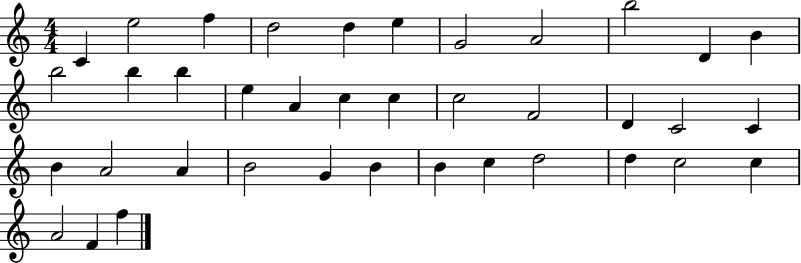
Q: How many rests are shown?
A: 0